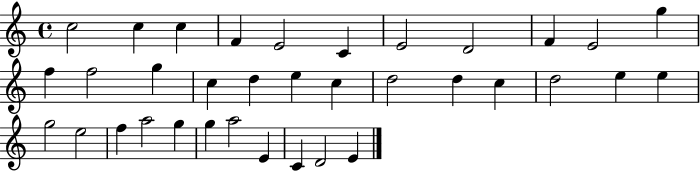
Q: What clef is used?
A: treble